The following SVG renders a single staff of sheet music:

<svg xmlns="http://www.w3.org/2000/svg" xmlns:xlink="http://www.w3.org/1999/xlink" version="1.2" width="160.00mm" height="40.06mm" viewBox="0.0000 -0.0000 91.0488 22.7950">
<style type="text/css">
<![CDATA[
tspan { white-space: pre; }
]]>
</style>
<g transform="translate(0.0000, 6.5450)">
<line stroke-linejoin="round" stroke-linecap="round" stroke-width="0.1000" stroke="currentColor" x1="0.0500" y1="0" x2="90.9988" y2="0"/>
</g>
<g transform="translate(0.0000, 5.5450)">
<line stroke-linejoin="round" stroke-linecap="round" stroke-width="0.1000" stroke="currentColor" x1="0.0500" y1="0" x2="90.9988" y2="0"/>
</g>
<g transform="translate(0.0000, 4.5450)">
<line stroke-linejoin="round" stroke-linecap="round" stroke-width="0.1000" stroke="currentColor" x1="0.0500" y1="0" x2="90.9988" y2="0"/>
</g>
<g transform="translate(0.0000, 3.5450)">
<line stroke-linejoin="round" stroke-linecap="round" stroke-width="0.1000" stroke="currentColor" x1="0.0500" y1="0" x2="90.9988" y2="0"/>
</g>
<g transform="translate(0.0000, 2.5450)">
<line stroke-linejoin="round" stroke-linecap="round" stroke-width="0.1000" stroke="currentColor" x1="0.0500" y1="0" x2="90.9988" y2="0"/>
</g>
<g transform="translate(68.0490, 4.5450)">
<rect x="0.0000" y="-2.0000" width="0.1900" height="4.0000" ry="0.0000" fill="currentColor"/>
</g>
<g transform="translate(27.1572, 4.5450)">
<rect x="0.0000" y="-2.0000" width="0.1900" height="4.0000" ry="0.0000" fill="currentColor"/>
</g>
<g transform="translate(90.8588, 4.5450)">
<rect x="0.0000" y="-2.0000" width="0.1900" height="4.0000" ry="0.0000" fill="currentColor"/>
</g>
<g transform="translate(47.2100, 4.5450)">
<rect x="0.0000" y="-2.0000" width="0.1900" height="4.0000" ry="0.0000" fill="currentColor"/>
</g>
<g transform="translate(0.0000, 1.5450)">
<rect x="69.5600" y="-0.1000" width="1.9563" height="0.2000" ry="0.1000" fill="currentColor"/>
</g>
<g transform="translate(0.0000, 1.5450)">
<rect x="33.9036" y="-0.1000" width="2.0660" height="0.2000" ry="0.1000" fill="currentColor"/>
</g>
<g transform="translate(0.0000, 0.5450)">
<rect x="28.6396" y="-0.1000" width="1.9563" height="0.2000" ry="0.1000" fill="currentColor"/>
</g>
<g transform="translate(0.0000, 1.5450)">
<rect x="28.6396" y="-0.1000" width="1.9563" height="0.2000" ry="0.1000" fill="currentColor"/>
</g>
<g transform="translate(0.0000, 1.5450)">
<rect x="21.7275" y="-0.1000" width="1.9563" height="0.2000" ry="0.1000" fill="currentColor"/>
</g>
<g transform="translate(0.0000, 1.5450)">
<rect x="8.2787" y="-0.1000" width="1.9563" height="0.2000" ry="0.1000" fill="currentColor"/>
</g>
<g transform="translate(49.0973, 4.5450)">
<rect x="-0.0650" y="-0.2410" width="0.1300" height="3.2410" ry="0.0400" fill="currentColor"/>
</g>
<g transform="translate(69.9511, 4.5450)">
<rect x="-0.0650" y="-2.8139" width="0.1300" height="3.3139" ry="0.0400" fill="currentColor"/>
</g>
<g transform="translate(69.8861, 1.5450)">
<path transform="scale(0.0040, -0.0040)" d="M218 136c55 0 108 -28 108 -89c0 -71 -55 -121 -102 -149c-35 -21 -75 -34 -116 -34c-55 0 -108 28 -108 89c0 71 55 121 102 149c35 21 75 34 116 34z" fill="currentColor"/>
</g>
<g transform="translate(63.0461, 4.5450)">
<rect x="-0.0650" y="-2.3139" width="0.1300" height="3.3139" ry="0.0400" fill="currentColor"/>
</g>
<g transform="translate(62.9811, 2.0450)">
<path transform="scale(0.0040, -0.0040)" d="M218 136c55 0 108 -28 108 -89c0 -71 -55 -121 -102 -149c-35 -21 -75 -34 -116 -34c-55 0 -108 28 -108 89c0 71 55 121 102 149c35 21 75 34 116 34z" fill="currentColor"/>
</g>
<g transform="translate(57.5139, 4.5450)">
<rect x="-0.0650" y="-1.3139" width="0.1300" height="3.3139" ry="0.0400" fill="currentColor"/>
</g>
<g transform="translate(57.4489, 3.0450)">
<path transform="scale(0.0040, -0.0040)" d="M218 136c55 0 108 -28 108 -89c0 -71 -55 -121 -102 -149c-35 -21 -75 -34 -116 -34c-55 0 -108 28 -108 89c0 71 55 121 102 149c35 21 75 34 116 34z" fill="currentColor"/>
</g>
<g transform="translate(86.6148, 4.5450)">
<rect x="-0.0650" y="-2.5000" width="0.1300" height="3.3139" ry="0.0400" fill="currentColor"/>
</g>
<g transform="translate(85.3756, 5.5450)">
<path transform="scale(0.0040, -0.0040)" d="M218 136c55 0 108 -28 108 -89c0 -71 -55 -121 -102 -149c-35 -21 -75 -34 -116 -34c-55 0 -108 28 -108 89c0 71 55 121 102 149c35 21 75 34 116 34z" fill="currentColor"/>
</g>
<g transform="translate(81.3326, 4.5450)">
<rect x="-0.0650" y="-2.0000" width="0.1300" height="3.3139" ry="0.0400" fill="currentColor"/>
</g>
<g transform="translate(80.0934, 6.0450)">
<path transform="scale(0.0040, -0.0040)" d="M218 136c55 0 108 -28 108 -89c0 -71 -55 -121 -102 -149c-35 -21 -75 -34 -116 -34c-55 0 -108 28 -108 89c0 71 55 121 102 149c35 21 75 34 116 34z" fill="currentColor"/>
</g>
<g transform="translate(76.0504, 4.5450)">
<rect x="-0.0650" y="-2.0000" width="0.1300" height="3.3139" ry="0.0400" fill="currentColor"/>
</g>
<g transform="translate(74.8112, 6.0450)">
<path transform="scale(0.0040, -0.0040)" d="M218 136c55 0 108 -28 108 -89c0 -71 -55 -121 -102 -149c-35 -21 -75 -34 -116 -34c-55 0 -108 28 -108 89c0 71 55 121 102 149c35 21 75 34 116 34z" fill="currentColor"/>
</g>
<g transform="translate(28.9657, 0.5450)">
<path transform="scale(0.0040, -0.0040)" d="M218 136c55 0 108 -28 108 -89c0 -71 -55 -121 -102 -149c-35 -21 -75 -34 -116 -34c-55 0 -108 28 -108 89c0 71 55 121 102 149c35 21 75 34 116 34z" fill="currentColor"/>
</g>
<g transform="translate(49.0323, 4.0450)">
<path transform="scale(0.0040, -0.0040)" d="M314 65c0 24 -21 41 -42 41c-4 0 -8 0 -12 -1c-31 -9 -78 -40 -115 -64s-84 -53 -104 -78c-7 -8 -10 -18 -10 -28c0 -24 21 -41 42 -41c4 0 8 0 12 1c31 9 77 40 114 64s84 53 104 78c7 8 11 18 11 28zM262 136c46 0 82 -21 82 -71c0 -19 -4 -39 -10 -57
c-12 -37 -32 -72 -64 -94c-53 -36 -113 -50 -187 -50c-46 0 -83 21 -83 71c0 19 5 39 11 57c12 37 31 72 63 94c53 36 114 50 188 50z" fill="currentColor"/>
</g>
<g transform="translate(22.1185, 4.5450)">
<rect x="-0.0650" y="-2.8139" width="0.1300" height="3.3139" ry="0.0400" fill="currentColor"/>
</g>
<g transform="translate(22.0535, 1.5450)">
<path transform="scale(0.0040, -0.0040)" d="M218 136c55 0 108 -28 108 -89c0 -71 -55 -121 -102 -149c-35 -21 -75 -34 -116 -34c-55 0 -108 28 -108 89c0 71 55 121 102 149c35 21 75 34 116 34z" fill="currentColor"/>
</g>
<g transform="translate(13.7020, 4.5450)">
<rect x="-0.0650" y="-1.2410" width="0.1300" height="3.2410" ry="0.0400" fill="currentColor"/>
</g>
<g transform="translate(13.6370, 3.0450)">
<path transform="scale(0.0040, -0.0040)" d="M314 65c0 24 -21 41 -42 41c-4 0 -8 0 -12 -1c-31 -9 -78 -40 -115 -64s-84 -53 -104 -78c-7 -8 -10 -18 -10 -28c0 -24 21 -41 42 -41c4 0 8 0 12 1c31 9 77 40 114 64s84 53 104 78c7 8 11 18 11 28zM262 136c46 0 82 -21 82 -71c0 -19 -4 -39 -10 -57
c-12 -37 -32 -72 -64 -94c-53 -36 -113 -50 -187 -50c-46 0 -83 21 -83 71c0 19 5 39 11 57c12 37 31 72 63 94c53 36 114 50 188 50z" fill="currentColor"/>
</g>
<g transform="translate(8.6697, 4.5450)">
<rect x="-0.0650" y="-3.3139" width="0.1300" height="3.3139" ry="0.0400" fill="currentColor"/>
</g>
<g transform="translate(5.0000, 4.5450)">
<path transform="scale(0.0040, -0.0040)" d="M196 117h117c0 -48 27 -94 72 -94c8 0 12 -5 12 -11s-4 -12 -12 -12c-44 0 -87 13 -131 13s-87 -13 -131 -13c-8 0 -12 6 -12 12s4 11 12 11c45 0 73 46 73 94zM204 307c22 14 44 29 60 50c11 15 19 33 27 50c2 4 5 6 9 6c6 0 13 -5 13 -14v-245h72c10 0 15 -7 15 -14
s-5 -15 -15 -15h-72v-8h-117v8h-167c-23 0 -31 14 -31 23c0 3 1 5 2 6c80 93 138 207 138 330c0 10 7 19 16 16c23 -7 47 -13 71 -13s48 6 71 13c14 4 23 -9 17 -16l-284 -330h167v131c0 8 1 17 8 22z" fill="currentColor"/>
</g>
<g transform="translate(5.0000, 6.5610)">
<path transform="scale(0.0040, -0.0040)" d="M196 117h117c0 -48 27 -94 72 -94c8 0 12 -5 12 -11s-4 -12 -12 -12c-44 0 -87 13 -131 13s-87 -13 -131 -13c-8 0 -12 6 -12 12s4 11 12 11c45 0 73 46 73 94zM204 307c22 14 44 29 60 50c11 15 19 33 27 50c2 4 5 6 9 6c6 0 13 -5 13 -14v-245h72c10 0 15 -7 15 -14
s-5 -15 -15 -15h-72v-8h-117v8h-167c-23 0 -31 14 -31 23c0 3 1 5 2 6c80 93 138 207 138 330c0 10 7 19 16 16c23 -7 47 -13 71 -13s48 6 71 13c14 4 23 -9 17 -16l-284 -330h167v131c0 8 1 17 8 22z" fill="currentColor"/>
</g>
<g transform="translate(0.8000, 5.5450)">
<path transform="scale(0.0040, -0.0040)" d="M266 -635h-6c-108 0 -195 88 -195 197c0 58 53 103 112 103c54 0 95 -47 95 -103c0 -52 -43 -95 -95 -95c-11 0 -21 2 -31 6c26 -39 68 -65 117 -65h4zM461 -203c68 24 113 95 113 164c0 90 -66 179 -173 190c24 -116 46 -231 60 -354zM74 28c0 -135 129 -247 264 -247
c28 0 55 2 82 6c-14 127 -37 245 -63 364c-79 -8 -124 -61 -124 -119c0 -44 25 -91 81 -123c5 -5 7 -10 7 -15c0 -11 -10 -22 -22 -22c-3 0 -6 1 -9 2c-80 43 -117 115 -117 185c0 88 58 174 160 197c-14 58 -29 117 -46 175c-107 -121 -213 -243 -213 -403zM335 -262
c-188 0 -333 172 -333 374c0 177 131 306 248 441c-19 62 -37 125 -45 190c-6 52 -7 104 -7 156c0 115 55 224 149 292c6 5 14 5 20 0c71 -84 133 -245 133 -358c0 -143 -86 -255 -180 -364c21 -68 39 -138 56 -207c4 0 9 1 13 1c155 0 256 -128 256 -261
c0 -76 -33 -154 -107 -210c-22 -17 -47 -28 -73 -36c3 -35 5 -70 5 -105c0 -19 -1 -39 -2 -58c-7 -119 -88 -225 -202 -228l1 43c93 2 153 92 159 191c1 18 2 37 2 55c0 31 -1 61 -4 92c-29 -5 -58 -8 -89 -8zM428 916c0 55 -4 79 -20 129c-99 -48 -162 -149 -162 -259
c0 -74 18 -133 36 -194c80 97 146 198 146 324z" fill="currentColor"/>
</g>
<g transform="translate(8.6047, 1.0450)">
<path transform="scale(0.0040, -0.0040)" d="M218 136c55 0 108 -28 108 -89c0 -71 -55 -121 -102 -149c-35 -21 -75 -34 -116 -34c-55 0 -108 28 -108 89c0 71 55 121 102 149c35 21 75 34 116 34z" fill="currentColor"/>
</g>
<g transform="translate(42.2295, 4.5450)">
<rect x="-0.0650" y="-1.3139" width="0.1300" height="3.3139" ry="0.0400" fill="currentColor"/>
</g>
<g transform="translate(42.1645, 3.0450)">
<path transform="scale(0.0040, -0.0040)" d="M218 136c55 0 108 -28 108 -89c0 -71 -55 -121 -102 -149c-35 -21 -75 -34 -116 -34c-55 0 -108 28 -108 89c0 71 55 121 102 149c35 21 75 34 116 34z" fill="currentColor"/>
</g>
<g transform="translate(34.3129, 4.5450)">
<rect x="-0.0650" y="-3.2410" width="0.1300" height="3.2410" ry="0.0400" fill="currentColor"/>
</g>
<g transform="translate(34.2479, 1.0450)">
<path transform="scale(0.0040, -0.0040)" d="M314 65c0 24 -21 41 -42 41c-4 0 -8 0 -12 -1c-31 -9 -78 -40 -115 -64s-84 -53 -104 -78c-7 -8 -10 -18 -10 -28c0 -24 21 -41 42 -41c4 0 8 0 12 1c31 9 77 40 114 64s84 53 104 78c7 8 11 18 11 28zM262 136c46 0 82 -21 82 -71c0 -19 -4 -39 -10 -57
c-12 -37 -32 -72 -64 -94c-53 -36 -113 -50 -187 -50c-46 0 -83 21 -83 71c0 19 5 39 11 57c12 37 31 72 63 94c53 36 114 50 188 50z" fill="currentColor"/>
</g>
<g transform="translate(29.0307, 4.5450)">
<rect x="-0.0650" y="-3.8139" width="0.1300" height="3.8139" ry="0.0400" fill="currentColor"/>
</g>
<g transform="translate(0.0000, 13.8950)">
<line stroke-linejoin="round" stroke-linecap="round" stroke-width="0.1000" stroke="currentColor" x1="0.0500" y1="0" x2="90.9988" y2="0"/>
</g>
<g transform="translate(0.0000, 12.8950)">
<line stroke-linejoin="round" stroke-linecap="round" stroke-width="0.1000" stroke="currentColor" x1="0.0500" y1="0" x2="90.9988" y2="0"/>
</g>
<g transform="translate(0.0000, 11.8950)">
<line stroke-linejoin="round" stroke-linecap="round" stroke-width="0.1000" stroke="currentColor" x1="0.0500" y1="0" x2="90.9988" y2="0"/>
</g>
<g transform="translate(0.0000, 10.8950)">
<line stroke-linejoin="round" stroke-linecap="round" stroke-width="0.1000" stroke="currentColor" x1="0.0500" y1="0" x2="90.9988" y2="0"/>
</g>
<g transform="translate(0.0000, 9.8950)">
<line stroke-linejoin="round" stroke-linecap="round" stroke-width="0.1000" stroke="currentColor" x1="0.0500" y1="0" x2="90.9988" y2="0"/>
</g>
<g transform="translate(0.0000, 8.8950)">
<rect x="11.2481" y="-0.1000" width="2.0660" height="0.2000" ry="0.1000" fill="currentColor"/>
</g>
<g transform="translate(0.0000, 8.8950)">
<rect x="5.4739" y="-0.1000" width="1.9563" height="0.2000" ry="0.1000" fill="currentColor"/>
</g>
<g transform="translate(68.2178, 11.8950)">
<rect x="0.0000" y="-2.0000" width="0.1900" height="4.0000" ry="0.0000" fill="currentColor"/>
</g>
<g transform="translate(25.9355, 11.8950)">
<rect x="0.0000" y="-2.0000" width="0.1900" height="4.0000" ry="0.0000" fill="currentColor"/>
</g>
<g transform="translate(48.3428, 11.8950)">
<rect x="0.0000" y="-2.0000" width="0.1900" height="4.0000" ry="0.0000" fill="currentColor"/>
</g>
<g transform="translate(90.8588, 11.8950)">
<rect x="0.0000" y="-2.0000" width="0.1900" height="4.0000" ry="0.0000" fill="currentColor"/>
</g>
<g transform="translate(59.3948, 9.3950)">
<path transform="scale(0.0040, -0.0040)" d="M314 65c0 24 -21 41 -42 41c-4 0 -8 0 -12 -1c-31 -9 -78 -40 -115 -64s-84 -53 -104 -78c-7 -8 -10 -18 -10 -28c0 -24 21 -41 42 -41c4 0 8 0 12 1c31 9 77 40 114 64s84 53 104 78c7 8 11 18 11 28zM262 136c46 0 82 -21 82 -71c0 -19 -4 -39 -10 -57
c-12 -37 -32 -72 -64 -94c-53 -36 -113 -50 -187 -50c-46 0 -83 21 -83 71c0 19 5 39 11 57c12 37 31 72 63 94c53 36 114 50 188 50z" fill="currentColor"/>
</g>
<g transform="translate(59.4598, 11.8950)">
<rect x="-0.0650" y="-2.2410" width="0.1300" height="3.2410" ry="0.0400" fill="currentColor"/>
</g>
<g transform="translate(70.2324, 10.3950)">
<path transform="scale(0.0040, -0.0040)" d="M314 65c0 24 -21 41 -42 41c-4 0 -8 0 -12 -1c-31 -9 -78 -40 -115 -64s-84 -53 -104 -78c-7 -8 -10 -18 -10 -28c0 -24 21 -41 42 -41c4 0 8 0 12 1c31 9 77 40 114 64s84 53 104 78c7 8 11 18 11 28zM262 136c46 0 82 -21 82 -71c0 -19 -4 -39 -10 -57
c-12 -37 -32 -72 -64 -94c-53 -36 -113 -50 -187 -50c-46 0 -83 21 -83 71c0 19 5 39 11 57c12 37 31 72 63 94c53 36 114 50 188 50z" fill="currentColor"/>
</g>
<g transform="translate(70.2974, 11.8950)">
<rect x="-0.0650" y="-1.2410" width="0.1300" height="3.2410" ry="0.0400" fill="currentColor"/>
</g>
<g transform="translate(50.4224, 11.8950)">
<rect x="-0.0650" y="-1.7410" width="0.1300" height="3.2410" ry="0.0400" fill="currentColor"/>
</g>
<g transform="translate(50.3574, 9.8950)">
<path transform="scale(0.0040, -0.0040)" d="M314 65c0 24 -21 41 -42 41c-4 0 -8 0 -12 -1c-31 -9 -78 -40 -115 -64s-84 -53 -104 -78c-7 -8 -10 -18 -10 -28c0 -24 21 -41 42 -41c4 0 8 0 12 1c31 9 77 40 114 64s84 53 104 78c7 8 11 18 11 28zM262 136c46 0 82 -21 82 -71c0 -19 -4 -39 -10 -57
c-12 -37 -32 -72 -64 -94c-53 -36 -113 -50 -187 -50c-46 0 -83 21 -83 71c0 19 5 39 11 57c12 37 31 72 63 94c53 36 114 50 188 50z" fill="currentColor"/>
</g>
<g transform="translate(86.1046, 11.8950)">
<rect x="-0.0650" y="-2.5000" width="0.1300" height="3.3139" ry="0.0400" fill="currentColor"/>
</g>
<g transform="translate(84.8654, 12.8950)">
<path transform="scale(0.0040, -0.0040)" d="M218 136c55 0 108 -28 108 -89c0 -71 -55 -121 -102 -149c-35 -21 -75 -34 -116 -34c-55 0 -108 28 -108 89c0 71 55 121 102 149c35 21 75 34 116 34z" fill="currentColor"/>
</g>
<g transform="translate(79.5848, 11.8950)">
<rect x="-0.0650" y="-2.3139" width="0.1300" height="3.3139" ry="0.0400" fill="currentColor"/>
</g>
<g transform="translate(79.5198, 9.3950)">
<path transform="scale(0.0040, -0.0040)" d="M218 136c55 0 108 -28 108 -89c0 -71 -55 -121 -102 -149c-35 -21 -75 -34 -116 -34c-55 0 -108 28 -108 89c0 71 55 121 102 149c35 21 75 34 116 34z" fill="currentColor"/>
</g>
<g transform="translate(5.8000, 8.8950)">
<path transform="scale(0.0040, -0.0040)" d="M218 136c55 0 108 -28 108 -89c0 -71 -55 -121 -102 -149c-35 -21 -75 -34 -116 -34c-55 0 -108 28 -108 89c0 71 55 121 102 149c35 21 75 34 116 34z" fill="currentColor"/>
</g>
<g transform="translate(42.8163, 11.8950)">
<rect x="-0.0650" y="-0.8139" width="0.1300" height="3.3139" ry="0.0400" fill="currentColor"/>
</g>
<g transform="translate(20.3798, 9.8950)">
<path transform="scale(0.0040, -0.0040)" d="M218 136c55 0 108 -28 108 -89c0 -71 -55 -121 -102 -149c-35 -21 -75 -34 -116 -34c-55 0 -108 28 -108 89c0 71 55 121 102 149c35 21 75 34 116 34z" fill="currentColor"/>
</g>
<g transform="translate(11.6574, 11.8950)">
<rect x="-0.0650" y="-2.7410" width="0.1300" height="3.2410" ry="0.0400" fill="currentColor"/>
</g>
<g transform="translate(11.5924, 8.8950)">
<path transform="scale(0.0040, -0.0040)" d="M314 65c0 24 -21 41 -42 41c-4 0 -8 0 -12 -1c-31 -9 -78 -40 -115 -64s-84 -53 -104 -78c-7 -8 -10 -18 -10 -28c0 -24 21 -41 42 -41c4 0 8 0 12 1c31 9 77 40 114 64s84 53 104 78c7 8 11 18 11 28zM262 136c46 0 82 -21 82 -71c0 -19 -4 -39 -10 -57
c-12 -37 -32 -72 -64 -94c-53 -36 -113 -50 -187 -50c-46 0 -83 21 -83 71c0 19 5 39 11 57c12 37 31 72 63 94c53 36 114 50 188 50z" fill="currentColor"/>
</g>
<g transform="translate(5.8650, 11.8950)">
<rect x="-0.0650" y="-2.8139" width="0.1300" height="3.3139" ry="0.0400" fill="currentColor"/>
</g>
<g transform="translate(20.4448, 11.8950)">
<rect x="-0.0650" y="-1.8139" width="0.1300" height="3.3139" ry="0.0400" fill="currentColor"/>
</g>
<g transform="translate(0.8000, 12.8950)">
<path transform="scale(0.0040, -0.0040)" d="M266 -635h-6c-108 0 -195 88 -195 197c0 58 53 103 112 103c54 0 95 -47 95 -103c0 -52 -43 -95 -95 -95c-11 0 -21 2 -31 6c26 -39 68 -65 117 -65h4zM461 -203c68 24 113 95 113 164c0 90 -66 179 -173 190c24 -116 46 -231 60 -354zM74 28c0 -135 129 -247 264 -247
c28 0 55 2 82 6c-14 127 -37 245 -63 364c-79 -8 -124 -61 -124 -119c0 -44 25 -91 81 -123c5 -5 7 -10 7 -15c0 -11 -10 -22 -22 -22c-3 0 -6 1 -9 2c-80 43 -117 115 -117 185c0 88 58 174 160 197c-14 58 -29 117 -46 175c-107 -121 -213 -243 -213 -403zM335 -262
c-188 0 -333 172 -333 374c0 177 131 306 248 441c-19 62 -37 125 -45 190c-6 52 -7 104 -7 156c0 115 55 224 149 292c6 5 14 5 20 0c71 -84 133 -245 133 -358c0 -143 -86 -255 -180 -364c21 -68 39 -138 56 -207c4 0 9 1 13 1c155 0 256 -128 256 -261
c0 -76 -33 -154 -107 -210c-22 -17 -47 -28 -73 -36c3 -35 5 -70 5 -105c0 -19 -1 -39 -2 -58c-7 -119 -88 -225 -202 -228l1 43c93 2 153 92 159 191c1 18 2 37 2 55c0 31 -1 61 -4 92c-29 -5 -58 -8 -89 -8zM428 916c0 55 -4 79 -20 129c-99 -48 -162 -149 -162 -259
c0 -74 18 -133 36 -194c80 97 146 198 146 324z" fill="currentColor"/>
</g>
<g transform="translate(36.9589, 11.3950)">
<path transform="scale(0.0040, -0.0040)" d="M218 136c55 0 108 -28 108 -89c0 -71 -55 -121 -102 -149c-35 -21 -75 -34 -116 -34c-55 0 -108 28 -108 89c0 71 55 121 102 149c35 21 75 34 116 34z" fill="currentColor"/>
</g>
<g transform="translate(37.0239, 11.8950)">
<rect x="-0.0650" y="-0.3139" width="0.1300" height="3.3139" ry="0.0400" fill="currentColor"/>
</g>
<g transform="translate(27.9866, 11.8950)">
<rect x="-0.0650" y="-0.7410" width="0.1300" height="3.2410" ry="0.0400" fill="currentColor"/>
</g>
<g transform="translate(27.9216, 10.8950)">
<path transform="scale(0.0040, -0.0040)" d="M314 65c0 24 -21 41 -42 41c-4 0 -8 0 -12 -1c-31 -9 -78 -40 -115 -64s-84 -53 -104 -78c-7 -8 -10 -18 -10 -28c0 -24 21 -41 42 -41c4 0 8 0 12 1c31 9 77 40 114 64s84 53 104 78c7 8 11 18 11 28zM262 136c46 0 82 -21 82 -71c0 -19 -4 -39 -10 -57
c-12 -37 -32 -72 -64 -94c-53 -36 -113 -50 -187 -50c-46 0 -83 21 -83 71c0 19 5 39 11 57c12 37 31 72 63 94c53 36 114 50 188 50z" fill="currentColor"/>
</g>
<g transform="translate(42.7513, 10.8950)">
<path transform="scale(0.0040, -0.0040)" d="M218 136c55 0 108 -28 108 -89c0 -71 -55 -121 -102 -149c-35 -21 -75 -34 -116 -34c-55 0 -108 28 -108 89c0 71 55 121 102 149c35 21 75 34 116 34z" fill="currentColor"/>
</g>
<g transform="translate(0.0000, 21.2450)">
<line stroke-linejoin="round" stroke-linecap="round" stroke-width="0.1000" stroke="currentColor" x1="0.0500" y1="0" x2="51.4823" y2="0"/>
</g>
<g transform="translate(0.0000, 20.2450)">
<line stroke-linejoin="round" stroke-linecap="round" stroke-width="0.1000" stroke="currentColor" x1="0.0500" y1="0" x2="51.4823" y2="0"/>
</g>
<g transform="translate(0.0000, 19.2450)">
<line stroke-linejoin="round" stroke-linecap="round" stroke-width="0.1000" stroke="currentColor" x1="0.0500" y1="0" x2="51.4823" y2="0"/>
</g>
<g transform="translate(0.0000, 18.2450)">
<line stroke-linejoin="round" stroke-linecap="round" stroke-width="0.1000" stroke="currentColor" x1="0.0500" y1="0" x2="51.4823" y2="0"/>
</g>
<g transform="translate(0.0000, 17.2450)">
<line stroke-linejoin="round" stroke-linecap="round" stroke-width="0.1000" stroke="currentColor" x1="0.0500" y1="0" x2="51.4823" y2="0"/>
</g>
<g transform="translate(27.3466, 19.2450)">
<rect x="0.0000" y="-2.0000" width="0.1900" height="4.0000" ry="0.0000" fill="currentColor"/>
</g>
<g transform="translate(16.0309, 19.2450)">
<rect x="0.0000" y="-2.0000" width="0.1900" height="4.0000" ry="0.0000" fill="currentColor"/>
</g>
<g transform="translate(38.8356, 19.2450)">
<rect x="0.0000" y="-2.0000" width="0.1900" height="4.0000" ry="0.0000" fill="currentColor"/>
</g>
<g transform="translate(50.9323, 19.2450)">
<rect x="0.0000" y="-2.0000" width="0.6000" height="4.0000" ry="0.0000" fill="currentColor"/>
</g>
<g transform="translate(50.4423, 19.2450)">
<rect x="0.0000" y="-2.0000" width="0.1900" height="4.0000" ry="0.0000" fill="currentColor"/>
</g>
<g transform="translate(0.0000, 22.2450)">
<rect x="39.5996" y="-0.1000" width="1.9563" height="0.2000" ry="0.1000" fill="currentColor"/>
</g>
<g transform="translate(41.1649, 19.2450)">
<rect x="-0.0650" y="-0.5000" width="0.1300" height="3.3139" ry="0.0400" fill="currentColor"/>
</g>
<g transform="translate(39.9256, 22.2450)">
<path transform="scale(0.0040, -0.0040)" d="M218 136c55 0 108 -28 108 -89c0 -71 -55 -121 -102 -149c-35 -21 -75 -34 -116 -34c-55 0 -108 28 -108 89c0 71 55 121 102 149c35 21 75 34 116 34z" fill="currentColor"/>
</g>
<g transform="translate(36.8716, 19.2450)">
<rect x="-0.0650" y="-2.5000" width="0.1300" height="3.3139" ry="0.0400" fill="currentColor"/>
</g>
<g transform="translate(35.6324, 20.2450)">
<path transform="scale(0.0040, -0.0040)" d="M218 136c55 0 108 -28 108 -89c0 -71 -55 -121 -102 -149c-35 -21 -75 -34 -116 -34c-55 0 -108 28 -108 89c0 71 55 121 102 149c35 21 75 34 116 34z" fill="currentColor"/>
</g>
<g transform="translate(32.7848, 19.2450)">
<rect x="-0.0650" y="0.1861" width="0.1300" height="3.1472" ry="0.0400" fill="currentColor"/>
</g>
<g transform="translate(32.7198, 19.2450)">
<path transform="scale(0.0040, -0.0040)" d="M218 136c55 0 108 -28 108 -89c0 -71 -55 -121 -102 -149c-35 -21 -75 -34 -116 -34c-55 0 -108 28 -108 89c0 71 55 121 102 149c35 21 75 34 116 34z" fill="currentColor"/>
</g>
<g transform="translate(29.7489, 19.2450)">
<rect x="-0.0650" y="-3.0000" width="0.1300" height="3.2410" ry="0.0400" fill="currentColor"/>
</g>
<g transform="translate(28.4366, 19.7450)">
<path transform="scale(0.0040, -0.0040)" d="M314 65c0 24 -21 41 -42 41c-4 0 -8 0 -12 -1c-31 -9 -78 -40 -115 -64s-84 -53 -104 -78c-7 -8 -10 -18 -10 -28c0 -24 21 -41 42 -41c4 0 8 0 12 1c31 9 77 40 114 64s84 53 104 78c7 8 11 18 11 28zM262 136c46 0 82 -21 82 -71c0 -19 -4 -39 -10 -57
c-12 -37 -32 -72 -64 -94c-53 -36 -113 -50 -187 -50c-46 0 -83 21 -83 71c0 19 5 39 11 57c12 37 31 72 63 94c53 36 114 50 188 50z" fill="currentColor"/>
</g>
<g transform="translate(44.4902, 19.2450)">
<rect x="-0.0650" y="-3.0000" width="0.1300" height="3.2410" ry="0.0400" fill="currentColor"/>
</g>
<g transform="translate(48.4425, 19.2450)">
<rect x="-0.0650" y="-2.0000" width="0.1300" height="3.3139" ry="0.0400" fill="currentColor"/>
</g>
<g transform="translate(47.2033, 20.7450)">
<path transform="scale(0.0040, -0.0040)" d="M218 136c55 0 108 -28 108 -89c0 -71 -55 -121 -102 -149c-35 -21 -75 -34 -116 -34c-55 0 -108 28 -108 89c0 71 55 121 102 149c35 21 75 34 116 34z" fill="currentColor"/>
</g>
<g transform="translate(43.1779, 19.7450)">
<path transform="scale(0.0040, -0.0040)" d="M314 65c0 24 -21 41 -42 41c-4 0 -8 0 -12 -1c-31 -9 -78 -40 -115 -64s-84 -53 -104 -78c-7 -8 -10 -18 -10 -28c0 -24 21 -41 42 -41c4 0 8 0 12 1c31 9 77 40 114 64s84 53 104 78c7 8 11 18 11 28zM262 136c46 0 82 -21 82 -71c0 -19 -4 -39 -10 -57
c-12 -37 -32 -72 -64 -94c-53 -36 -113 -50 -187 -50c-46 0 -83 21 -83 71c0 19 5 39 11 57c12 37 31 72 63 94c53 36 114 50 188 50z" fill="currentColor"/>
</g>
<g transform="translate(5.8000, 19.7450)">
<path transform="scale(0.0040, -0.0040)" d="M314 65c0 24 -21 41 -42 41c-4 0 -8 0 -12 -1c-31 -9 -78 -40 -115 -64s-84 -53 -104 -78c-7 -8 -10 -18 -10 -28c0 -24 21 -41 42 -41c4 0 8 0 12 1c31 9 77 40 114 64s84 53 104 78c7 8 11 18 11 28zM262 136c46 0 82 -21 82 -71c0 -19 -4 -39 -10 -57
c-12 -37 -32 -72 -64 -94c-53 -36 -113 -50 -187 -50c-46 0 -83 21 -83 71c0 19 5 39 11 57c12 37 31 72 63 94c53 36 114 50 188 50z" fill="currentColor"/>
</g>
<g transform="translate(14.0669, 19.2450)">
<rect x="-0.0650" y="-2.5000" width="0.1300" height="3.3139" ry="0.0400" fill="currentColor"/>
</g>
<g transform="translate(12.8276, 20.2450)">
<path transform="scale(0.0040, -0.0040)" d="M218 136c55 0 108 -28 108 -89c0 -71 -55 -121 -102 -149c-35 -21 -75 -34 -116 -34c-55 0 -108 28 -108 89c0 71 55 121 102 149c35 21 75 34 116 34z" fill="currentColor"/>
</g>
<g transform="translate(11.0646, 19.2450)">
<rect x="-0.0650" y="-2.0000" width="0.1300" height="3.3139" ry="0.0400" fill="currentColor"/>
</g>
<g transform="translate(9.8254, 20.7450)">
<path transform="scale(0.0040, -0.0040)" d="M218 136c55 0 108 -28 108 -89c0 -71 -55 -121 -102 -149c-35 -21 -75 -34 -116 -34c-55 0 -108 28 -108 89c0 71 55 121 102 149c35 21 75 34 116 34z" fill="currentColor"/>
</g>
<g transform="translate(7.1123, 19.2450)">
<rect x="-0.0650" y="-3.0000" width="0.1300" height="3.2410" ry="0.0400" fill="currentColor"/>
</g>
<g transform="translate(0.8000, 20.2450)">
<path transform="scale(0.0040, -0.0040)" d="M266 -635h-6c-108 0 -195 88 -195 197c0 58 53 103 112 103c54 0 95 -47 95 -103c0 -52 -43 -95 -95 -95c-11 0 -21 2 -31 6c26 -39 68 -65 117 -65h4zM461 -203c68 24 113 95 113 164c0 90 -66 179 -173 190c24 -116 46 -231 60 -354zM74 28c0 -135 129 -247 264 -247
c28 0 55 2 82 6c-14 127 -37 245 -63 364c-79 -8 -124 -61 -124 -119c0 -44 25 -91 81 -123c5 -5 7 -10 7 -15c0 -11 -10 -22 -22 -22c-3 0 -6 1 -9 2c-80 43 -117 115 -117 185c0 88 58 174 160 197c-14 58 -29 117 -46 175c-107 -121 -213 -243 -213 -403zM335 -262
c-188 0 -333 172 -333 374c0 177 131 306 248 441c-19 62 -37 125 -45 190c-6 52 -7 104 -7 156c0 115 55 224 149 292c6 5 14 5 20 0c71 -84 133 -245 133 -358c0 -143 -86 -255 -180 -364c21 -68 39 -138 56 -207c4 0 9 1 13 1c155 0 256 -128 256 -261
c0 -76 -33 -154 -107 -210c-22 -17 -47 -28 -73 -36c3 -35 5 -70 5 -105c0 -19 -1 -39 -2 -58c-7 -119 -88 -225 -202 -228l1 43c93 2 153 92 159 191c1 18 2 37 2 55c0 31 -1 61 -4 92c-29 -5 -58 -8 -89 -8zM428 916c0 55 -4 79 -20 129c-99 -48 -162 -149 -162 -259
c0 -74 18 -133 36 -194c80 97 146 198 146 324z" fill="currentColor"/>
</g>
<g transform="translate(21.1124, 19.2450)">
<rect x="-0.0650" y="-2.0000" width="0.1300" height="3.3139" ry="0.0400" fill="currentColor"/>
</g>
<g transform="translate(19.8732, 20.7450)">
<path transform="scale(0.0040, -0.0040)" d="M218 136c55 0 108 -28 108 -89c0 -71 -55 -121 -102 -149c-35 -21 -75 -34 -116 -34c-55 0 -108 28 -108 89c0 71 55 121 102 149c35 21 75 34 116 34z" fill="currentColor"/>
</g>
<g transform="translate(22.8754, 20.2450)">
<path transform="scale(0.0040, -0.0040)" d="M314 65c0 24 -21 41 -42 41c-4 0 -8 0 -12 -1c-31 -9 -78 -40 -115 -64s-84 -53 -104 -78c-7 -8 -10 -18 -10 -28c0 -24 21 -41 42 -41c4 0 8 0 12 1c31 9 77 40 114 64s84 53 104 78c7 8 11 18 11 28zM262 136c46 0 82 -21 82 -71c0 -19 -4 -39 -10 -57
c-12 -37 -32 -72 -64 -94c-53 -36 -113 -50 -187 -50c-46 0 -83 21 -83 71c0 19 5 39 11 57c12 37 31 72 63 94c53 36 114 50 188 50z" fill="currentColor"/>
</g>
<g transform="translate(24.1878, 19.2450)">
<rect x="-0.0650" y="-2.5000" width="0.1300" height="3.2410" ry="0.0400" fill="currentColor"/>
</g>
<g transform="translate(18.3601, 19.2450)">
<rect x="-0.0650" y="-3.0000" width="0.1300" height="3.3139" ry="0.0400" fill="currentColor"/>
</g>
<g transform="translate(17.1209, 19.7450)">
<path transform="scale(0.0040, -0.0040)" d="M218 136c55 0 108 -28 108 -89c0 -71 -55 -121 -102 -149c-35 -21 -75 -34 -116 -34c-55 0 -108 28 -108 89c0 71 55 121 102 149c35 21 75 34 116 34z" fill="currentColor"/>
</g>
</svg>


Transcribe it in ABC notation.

X:1
T:
M:4/4
L:1/8
K:C
b2 e4 a2 | c'2 b4 e2 | c4 e2 g2 | a2 F2 F2 G2 |
a2 a4 f2 | d4 c2 d2 | f4 g4 | e4 g2 G2 |
A4 F2 G2 | A2 F2 G4 | A4 B2 G2 | C2 A4 F2 |]